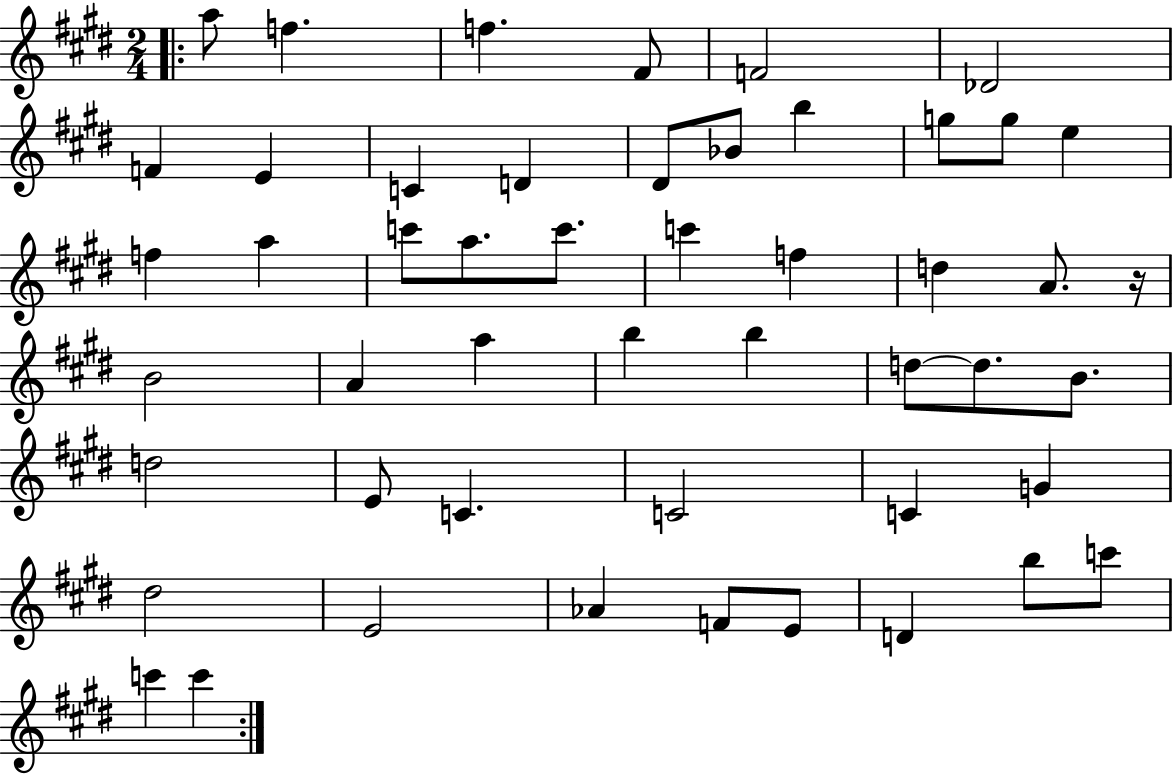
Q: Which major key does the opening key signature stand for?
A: E major